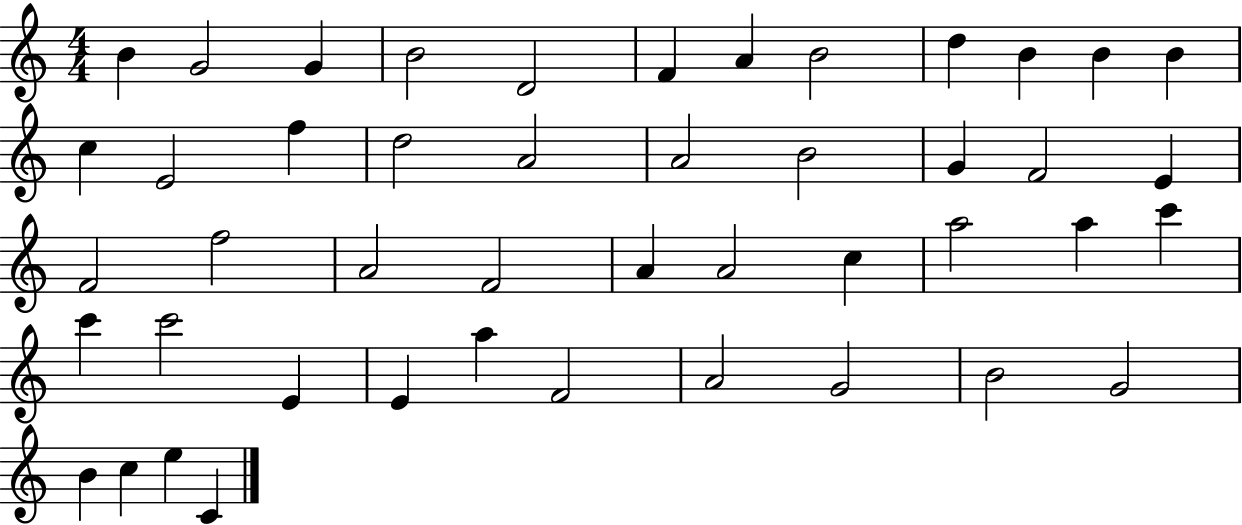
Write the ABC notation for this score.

X:1
T:
M:4/4
L:1/8
K:C
B2 G4 G2 | B4 D4 | F2 A2 B4 | d2 B2 B2 B2 |
c2 E4 f2 | d4 A4 | A4 B4 | G2 F4 E2 |
F4 f4 | A4 F4 | A2 A4 c2 | a4 a2 c'2 |
c'2 c'4 E2 | E2 a2 F4 | A4 G4 | B4 G4 |
B2 c2 e2 C2 |]